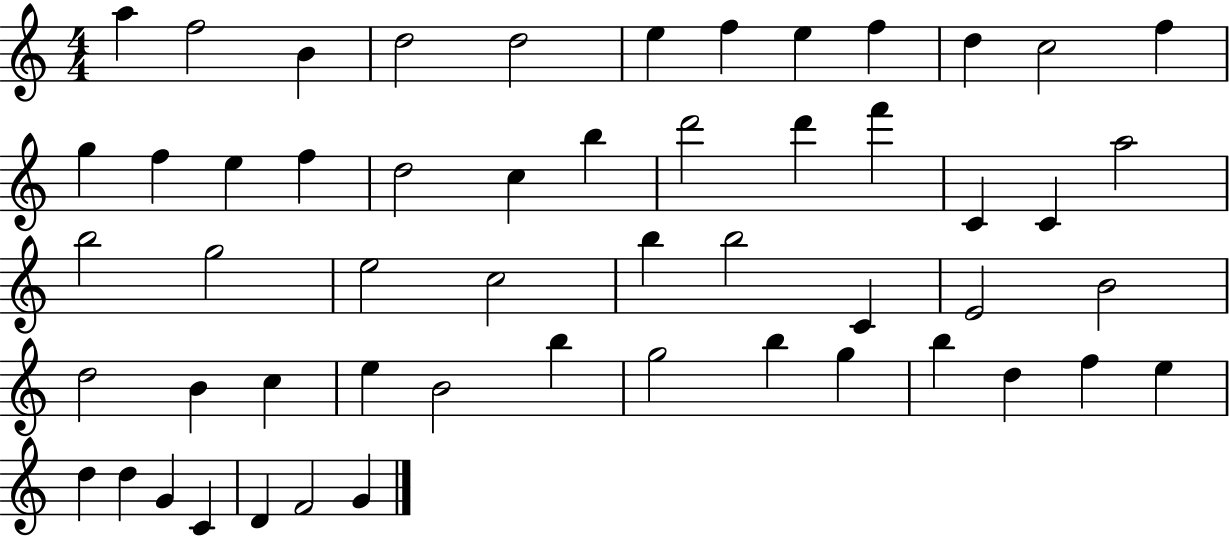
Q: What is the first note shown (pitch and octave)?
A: A5